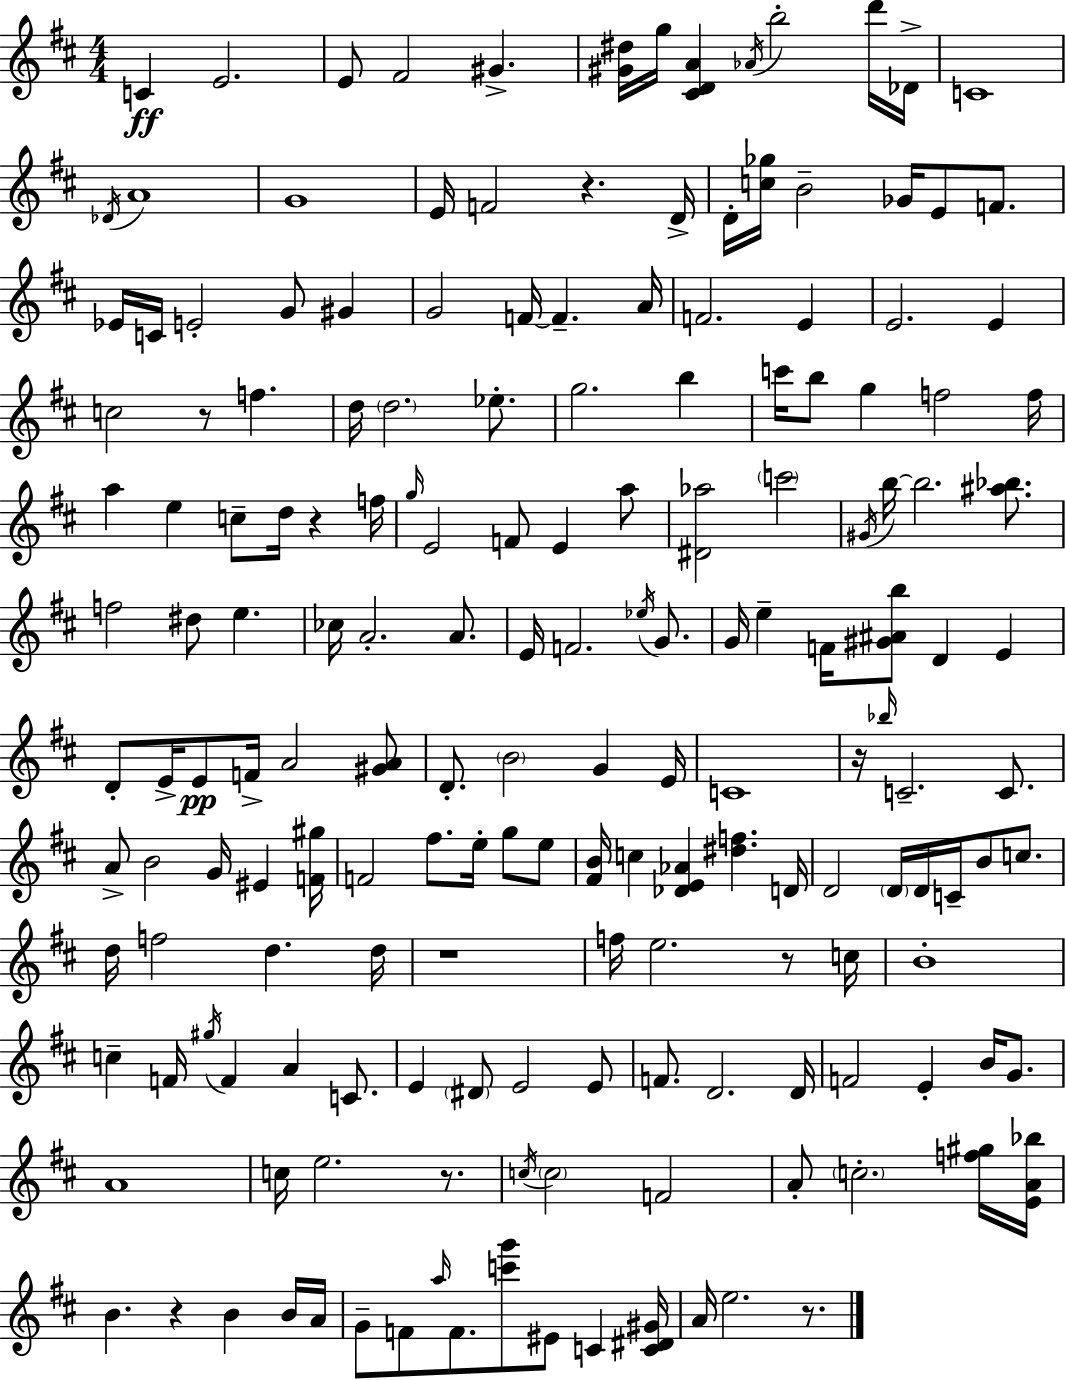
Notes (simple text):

C4/q E4/h. E4/e F#4/h G#4/q. [G#4,D#5]/s G5/s [C#4,D4,A4]/q {Ab4/s} B5/h D6/s Db4/s C4/w {Db4/s} A4/w G4/w E4/s F4/h R/q. D4/s D4/s [C5,Gb5]/s B4/h Gb4/s E4/e F4/e. Eb4/s C4/s E4/h G4/e G#4/q G4/h F4/s F4/q. A4/s F4/h. E4/q E4/h. E4/q C5/h R/e F5/q. D5/s D5/h. Eb5/e. G5/h. B5/q C6/s B5/e G5/q F5/h F5/s A5/q E5/q C5/e D5/s R/q F5/s {G5/s} E4/h F4/e E4/q A5/e [D#4,Ab5]/h C6/h {G#4/s} B5/s B5/h. [A#5,Bb5]/e. F5/h D#5/e E5/q. Cb5/s A4/h. A4/e. E4/s F4/h. {Eb5/s} G4/e. G4/s E5/q F4/s [G#4,A#4,B5]/e D4/q E4/q D4/e E4/s E4/e F4/s A4/h [G#4,A4]/e D4/e. B4/h G4/q E4/s C4/w R/s {Bb5/s} C4/h. C4/e. A4/e B4/h G4/s E#4/q [F4,G#5]/s F4/h F#5/e. E5/s G5/e E5/e [F#4,B4]/s C5/q [Db4,E4,Ab4]/q [D#5,F5]/q. D4/s D4/h D4/s D4/s C4/s B4/e C5/e. D5/s F5/h D5/q. D5/s R/w F5/s E5/h. R/e C5/s B4/w C5/q F4/s {G#5/s} F4/q A4/q C4/e. E4/q D#4/e E4/h E4/e F4/e. D4/h. D4/s F4/h E4/q B4/s G4/e. A4/w C5/s E5/h. R/e. {C5/s} C5/h F4/h A4/e C5/h. [F5,G#5]/s [E4,A4,Bb5]/s B4/q. R/q B4/q B4/s A4/s G4/e F4/e {A5/s} F4/e. [C6,G6]/e E#4/e C4/q [C4,D#4,G#4]/s A4/s E5/h. R/e.